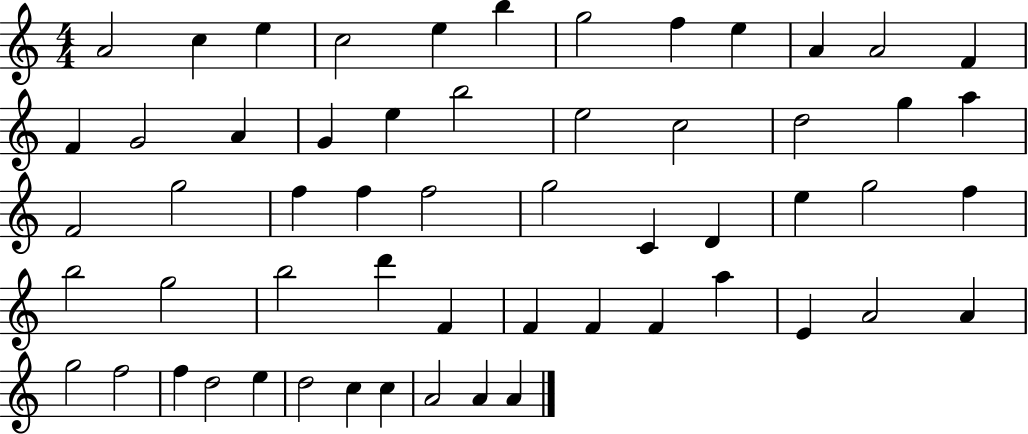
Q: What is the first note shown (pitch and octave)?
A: A4